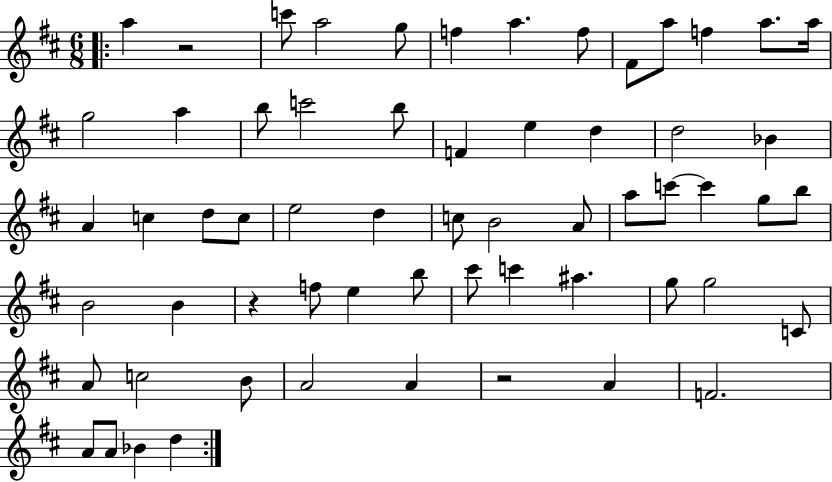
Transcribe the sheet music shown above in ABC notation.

X:1
T:
M:6/8
L:1/8
K:D
|: a2 z4 | =c' a4 g | =f2 a3 =f | F a =f2 a3/2 a/2 |
g4 a2 | b =c'4 b | =F2 e2 d2 | d4 _B2 |
A2 =c2 d =c | e4 d2 | =c B4 A | a =c'- =c'2 g b |
B4 B2 | z2 =f e2 b | c' =c'2 ^a3 | g g4 =C |
A =c4 B | A4 A2 | z4 A2 | =F6 |
A A _B2 d2 :|